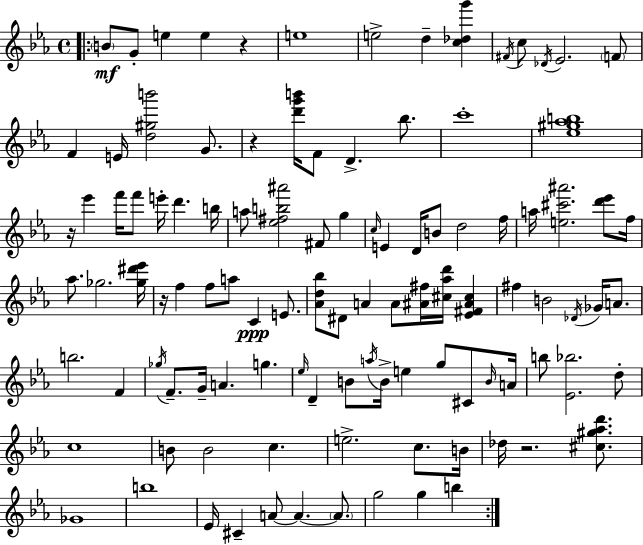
X:1
T:
M:C
L:1/8
K:Eb
|: !mf!=B .G =e2 =e2 z2 | =e8 | !accent!=e4 !tenuto!d2 [c_dg']2 | {/^F/2} c {/_D/2} E6 =F |
F2 =E/2 [d^g=b']4 =G3/2 | z2 [d'g'=b']/2 F !accent!D3 _b3/2 | .c'8 | [e^ga=b]8 |
z/2 e'2 f'/2 f' .=e'/2 d'3 =b/2 | =a [e^f=b^a']4 ^F g2 | {c/2} =E2 D/2 =B d4 f/2 | =a/2 [=e^c'^a']6 [d'_e'] f/2 |
a3/2 _g6 [_g^d'e']/2 | z/2 f2 f =a !ppp!C2 =E3/2 | [Adb] ^D =A2 =A [^A^f]/2 [^c_a=d']/2 [E^F^A^c]2 | ^f2 =B4 {/_D/2} _G/2 =A3/2 |
=b6 F2 | {/_g/2} !tenuto!F3/2 !tenuto!=G/2 =A3 =g3 | {e/2} !tenuto!D2 =B {/=a/2} !accent!=B/2 =e2 g ^C {=B/2} =A/2 | =b [E_b]6 .d |
c8 | =B =B4 c3 | !accent!=e6 c3/2 =B/2 | _d/2 z6 [^c^ga=d']3/2 |
_G8 | =b8 | E/2 !tenuto!^C2 =A- =A3- =A3/2 | g4 g2 =b2 :|